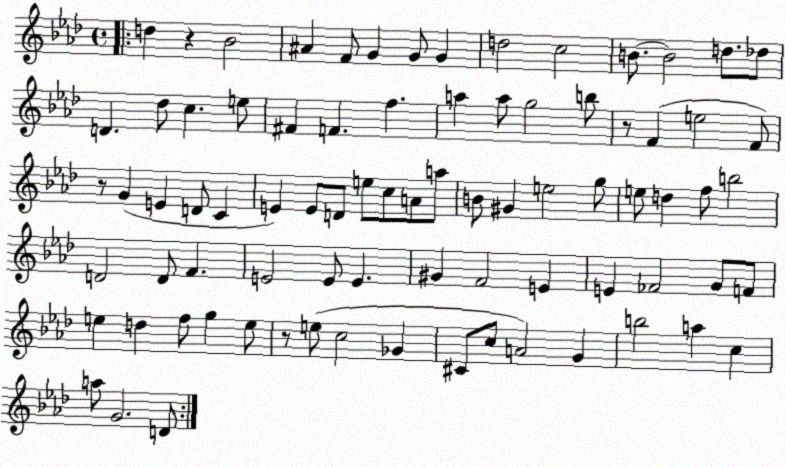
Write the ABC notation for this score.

X:1
T:
M:C
L:1/8
K:Ab
|: =d2 z2 B4 | ^A2 F G2 G G2 | =d4 c4 | =B3/2- =B4 =d3/2 _d |
=D3 _d c3 =e | ^F2 =F3 =f3 | =a2 =a g4 =b | z (F2 =e4 F) |
z (G2 =E2 =D C2 | =E2) =E =D =e c =A =a | =B ^G2 =e4 =g | =e =d2 f =b4 |
=D4 =D F3 | =E4 =E =E3 | ^G2 F4 =E2 | =E2 _F4 G =F |
=e2 =d2 f g2 =e | z (=e c4 _G2 | ^C =c =A4) G2 | =b4 =a2 c2 |
=a G6 =D :|